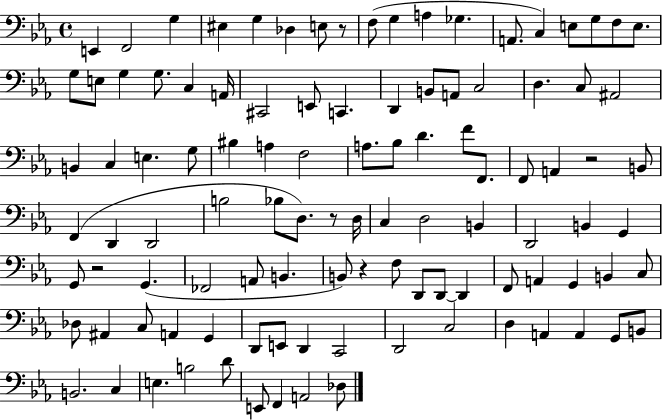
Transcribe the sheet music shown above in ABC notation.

X:1
T:
M:C
L:1/8
K:Eb clef=bass
=E,,2 F,,4 G,2 | ^E,2 G,2 _D,2 =E, z | (F, G,2 =A,2 _G,3 | =A,,3/2 C,2) =E, G, F, =E,3/2 |
G, =E, G,2 G,3/2 C,2 =A,,/2 | ^C,,4 =E,, =C,,3 | D,,2 =B,, =A,, C,4 | D,3 C, ^A,,4 |
=B,,2 C,2 =E,3 G, | ^B,2 =A,2 F,4 | =A,3/2 B, D3 F F,,3/2 | F,, =A,,2 z4 =B,, |
(F,,2 D,,2 D,,4 | =B,4 _B, D,3/2) z D,/2 | C,2 D,4 =B,,2 | D,,4 =B,,2 G,,2 |
G,, z4 (G,,3 | _F,,4 =A,, =B,,3 | =B,,) z2 F, D,, D,,- D,,2 | F,, =A,,2 G,,2 =B,,2 C, |
_D, ^A,,2 C, =A,,2 G,,2 | D,, =E,, D,,2 C,,4 | D,,4 C,4 | D,2 =A,,2 =A,,2 G,, =B,, |
=B,,6 C,2 | =E,3 =B,4 D | =E,, F,,2 =A,,4 _D, |]